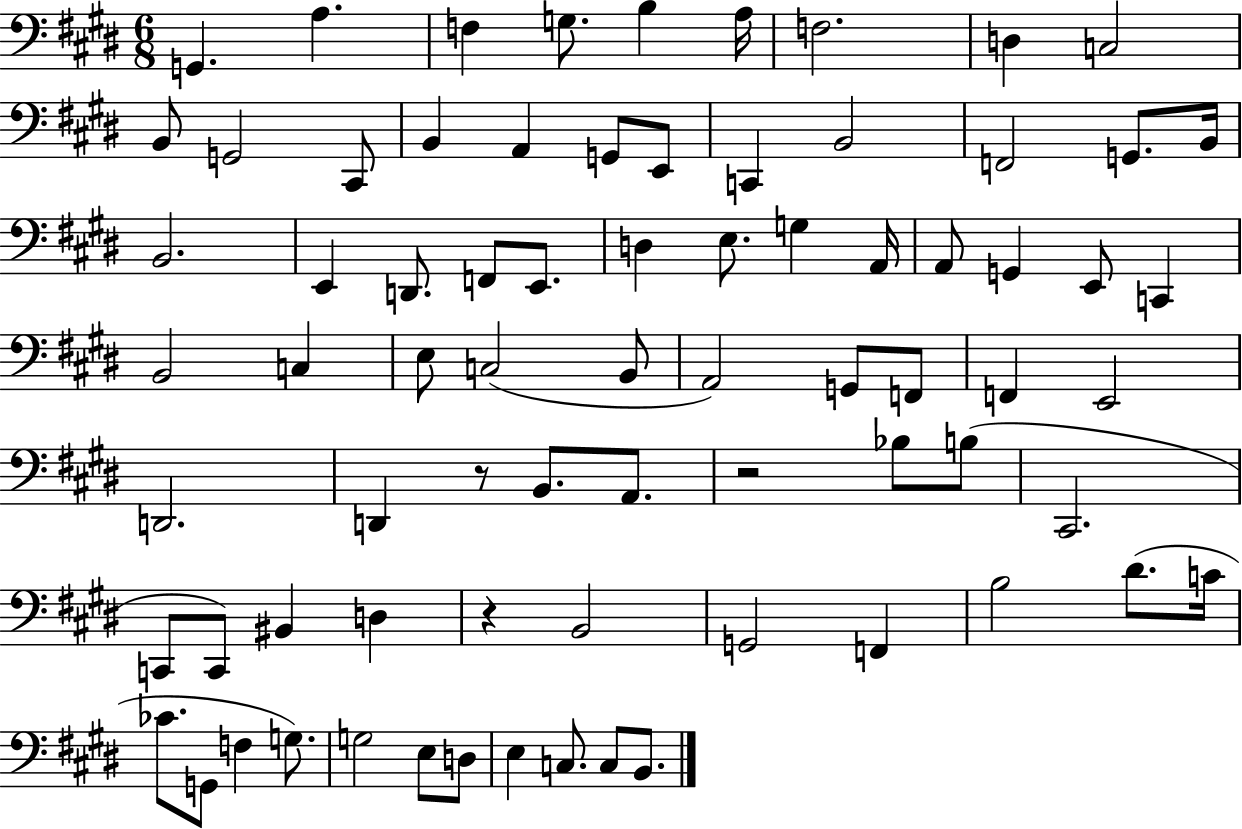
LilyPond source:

{
  \clef bass
  \numericTimeSignature
  \time 6/8
  \key e \major
  g,4. a4. | f4 g8. b4 a16 | f2. | d4 c2 | \break b,8 g,2 cis,8 | b,4 a,4 g,8 e,8 | c,4 b,2 | f,2 g,8. b,16 | \break b,2. | e,4 d,8. f,8 e,8. | d4 e8. g4 a,16 | a,8 g,4 e,8 c,4 | \break b,2 c4 | e8 c2( b,8 | a,2) g,8 f,8 | f,4 e,2 | \break d,2. | d,4 r8 b,8. a,8. | r2 bes8 b8( | cis,2. | \break c,8 c,8) bis,4 d4 | r4 b,2 | g,2 f,4 | b2 dis'8.( c'16 | \break ces'8. g,8 f4 g8.) | g2 e8 d8 | e4 c8. c8 b,8. | \bar "|."
}